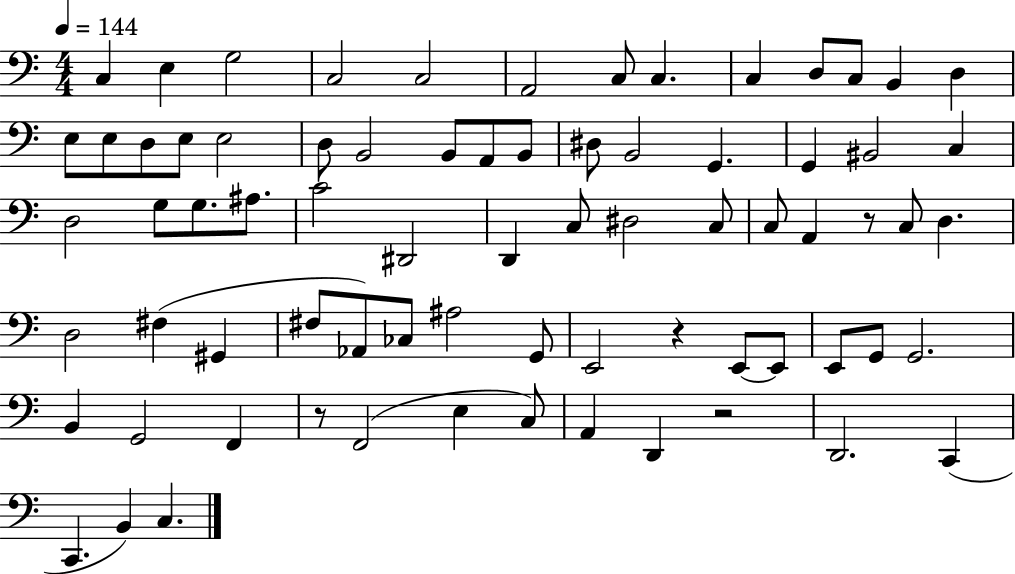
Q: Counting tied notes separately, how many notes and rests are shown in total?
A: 74